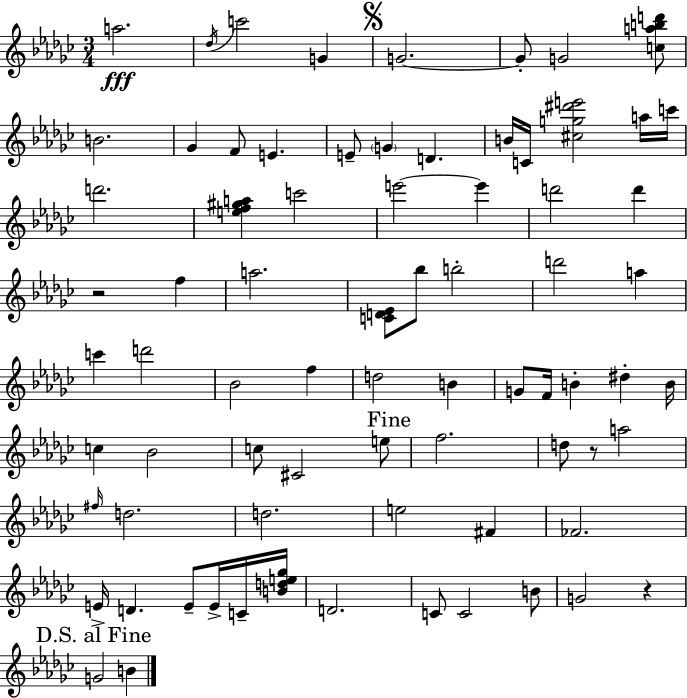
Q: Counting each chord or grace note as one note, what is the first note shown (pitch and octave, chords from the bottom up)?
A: A5